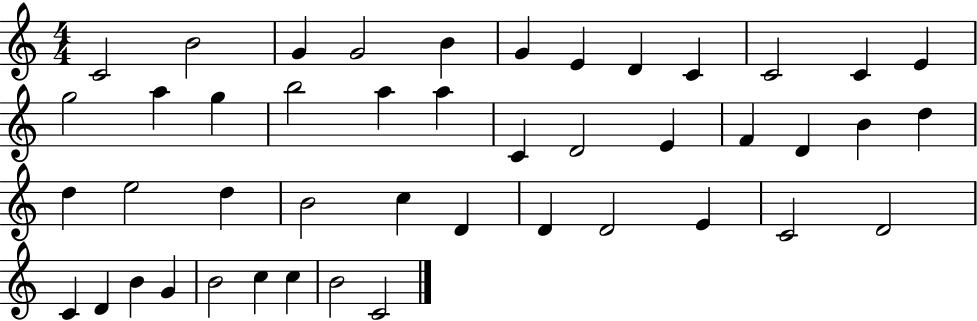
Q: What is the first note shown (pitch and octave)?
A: C4